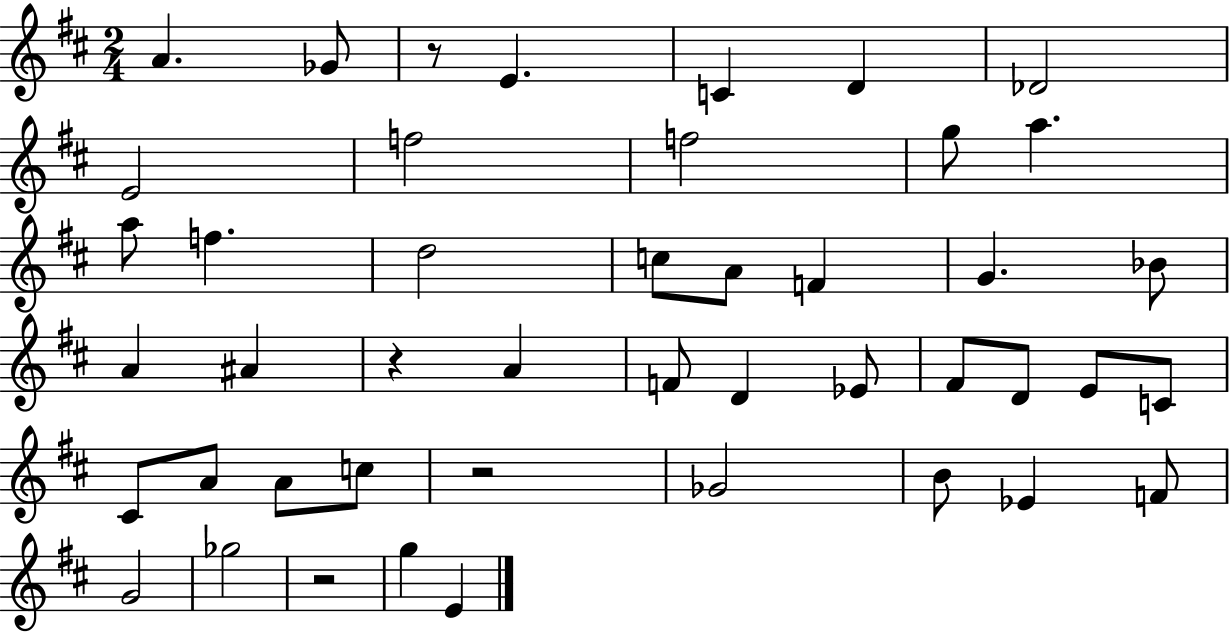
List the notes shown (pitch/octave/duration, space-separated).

A4/q. Gb4/e R/e E4/q. C4/q D4/q Db4/h E4/h F5/h F5/h G5/e A5/q. A5/e F5/q. D5/h C5/e A4/e F4/q G4/q. Bb4/e A4/q A#4/q R/q A4/q F4/e D4/q Eb4/e F#4/e D4/e E4/e C4/e C#4/e A4/e A4/e C5/e R/h Gb4/h B4/e Eb4/q F4/e G4/h Gb5/h R/h G5/q E4/q